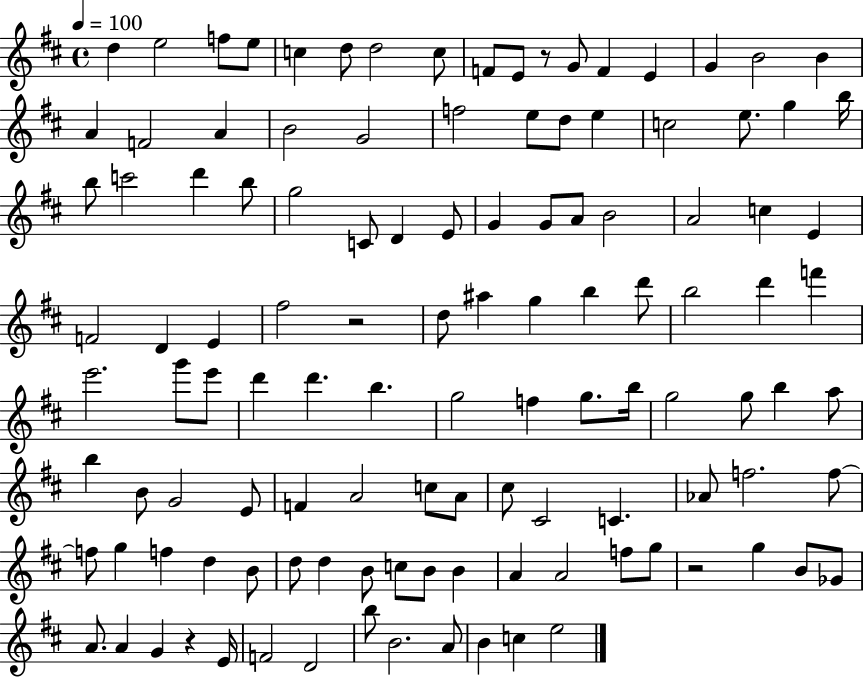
D5/q E5/h F5/e E5/e C5/q D5/e D5/h C5/e F4/e E4/e R/e G4/e F4/q E4/q G4/q B4/h B4/q A4/q F4/h A4/q B4/h G4/h F5/h E5/e D5/e E5/q C5/h E5/e. G5/q B5/s B5/e C6/h D6/q B5/e G5/h C4/e D4/q E4/e G4/q G4/e A4/e B4/h A4/h C5/q E4/q F4/h D4/q E4/q F#5/h R/h D5/e A#5/q G5/q B5/q D6/e B5/h D6/q F6/q E6/h. G6/e E6/e D6/q D6/q. B5/q. G5/h F5/q G5/e. B5/s G5/h G5/e B5/q A5/e B5/q B4/e G4/h E4/e F4/q A4/h C5/e A4/e C#5/e C#4/h C4/q. Ab4/e F5/h. F5/e F5/e G5/q F5/q D5/q B4/e D5/e D5/q B4/e C5/e B4/e B4/q A4/q A4/h F5/e G5/e R/h G5/q B4/e Gb4/e A4/e. A4/q G4/q R/q E4/s F4/h D4/h B5/e B4/h. A4/e B4/q C5/q E5/h